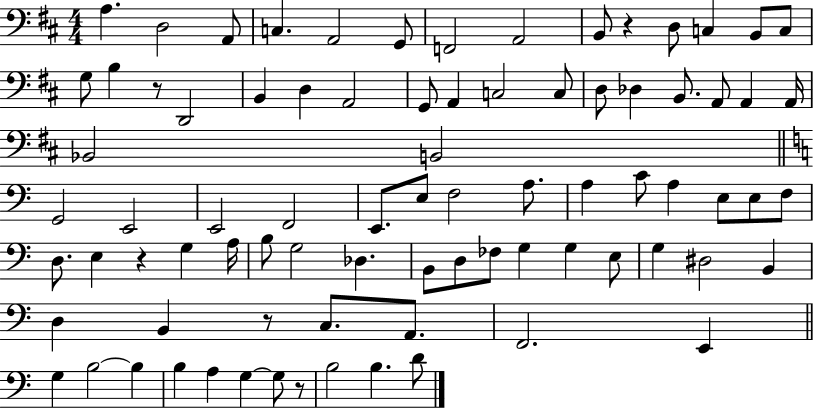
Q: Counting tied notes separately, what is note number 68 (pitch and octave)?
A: G3